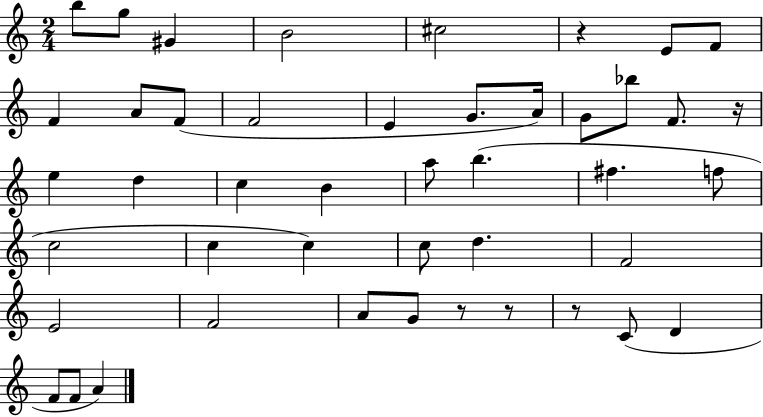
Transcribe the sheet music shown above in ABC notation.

X:1
T:
M:2/4
L:1/8
K:C
b g ^G2 | B4 | ^c4 | z2 E F |
F2 A (F | F4 | E2 G3/2 A/2) | G _b F3/2 z/2 |
e2 d2 | c2 B2 | a (b3 | ^f3 =f |
c4 | c2 c2) | c d3 | F4 |
E4 | F4 | A G z z | z (C D2 |
F F A2) |]